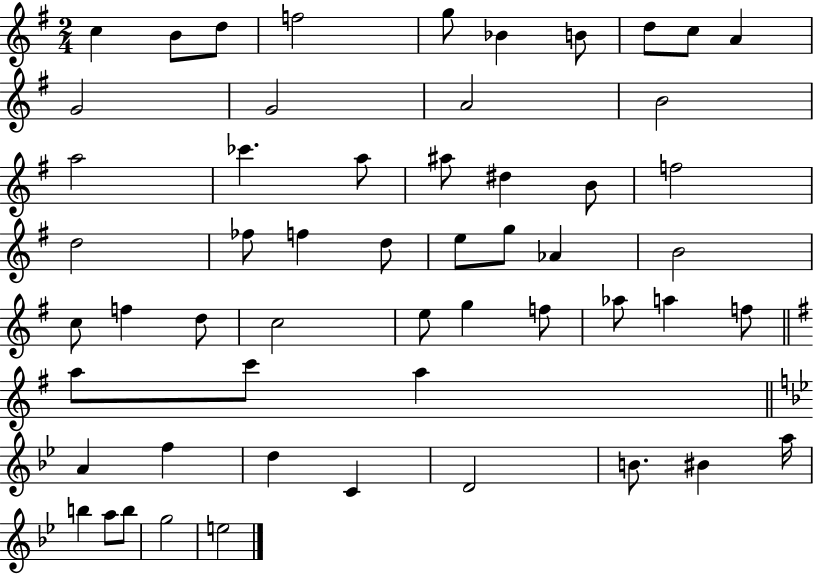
{
  \clef treble
  \numericTimeSignature
  \time 2/4
  \key g \major
  c''4 b'8 d''8 | f''2 | g''8 bes'4 b'8 | d''8 c''8 a'4 | \break g'2 | g'2 | a'2 | b'2 | \break a''2 | ces'''4. a''8 | ais''8 dis''4 b'8 | f''2 | \break d''2 | fes''8 f''4 d''8 | e''8 g''8 aes'4 | b'2 | \break c''8 f''4 d''8 | c''2 | e''8 g''4 f''8 | aes''8 a''4 f''8 | \break \bar "||" \break \key e \minor a''8 c'''8 a''4 | \bar "||" \break \key bes \major a'4 f''4 | d''4 c'4 | d'2 | b'8. bis'4 a''16 | \break b''4 a''8 b''8 | g''2 | e''2 | \bar "|."
}